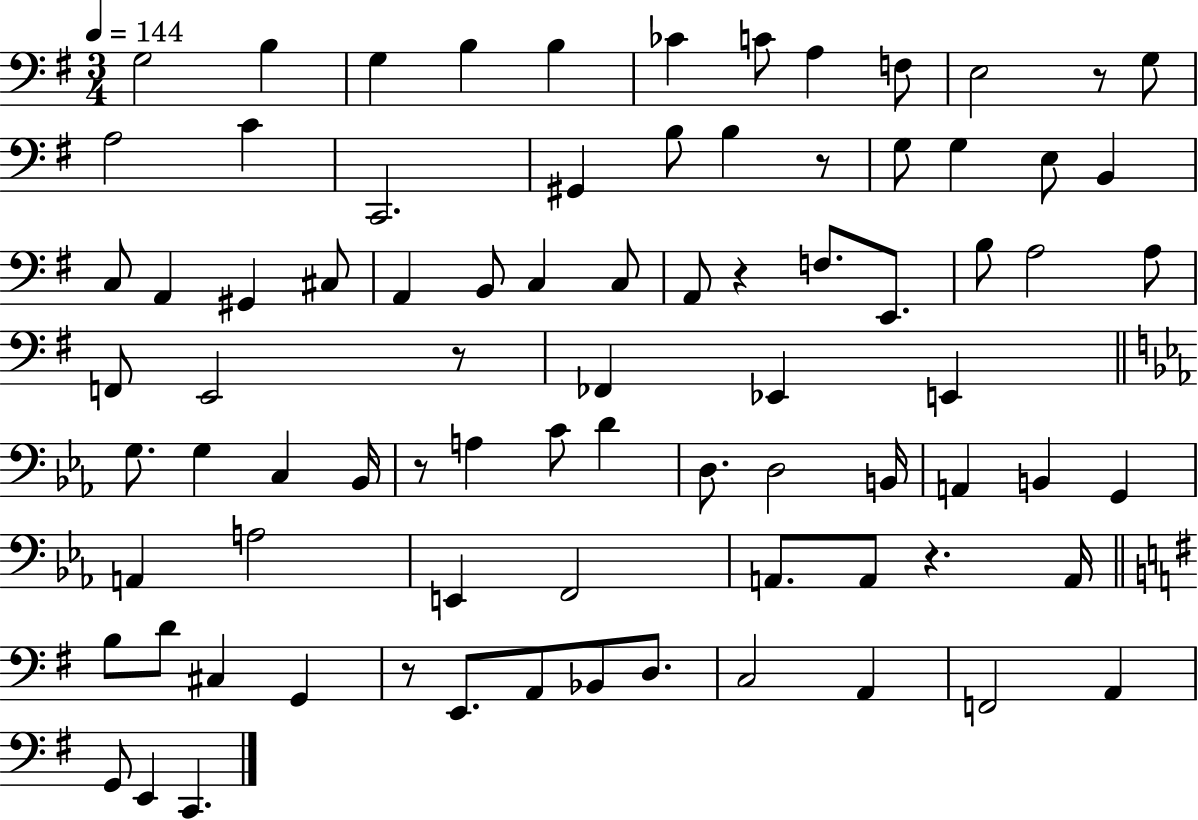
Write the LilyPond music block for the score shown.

{
  \clef bass
  \numericTimeSignature
  \time 3/4
  \key g \major
  \tempo 4 = 144
  g2 b4 | g4 b4 b4 | ces'4 c'8 a4 f8 | e2 r8 g8 | \break a2 c'4 | c,2. | gis,4 b8 b4 r8 | g8 g4 e8 b,4 | \break c8 a,4 gis,4 cis8 | a,4 b,8 c4 c8 | a,8 r4 f8. e,8. | b8 a2 a8 | \break f,8 e,2 r8 | fes,4 ees,4 e,4 | \bar "||" \break \key ees \major g8. g4 c4 bes,16 | r8 a4 c'8 d'4 | d8. d2 b,16 | a,4 b,4 g,4 | \break a,4 a2 | e,4 f,2 | a,8. a,8 r4. a,16 | \bar "||" \break \key g \major b8 d'8 cis4 g,4 | r8 e,8. a,8 bes,8 d8. | c2 a,4 | f,2 a,4 | \break g,8 e,4 c,4. | \bar "|."
}